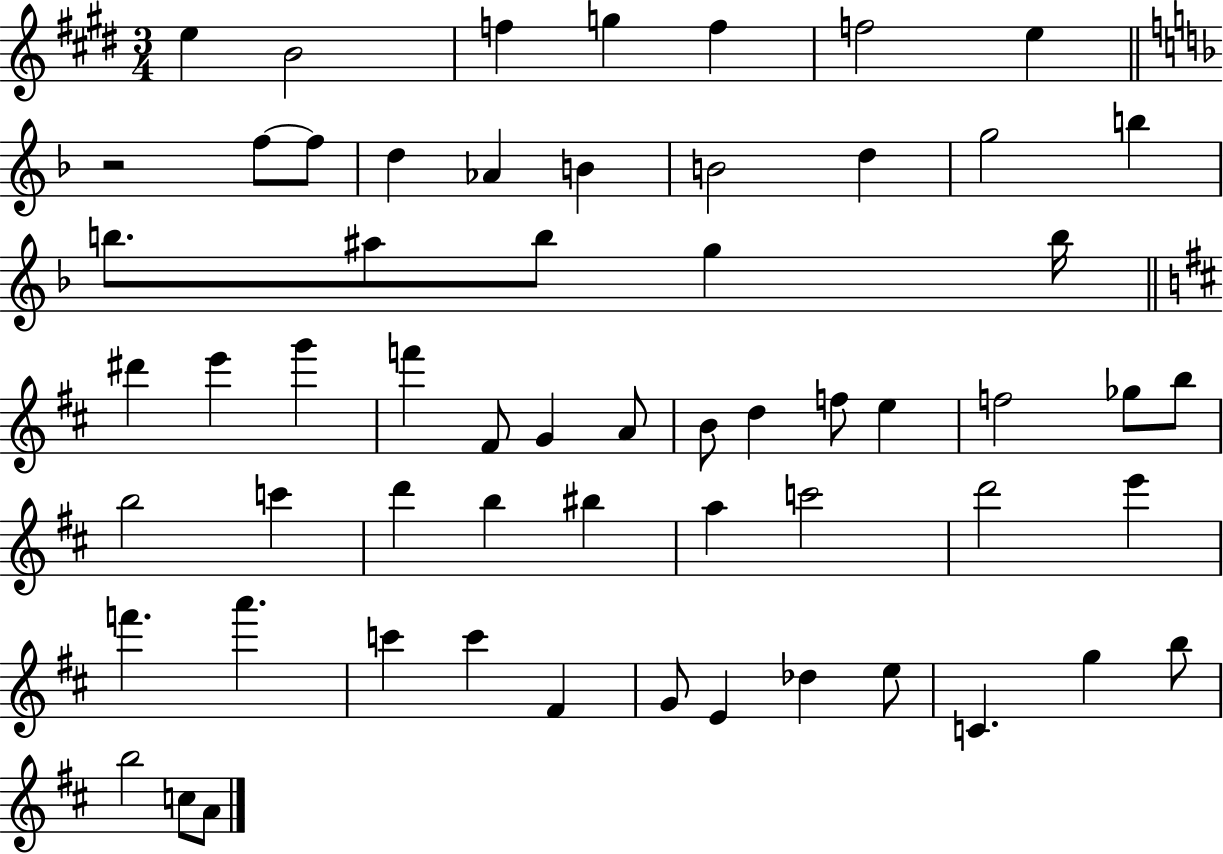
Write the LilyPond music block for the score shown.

{
  \clef treble
  \numericTimeSignature
  \time 3/4
  \key e \major
  e''4 b'2 | f''4 g''4 f''4 | f''2 e''4 | \bar "||" \break \key f \major r2 f''8~ f''8 | d''4 aes'4 b'4 | b'2 d''4 | g''2 b''4 | \break b''8. ais''8 b''8 g''4 b''16 | \bar "||" \break \key d \major dis'''4 e'''4 g'''4 | f'''4 fis'8 g'4 a'8 | b'8 d''4 f''8 e''4 | f''2 ges''8 b''8 | \break b''2 c'''4 | d'''4 b''4 bis''4 | a''4 c'''2 | d'''2 e'''4 | \break f'''4. a'''4. | c'''4 c'''4 fis'4 | g'8 e'4 des''4 e''8 | c'4. g''4 b''8 | \break b''2 c''8 a'8 | \bar "|."
}